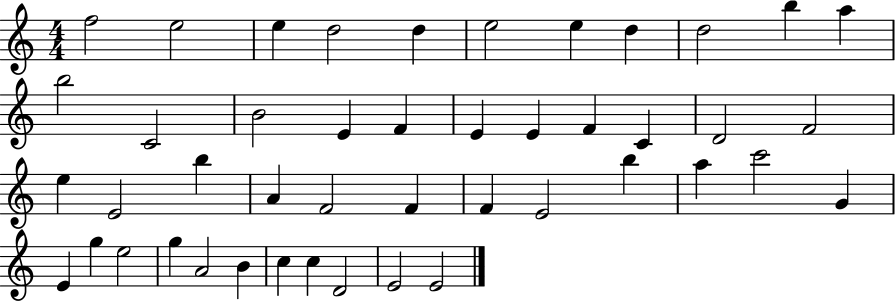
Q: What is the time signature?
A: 4/4